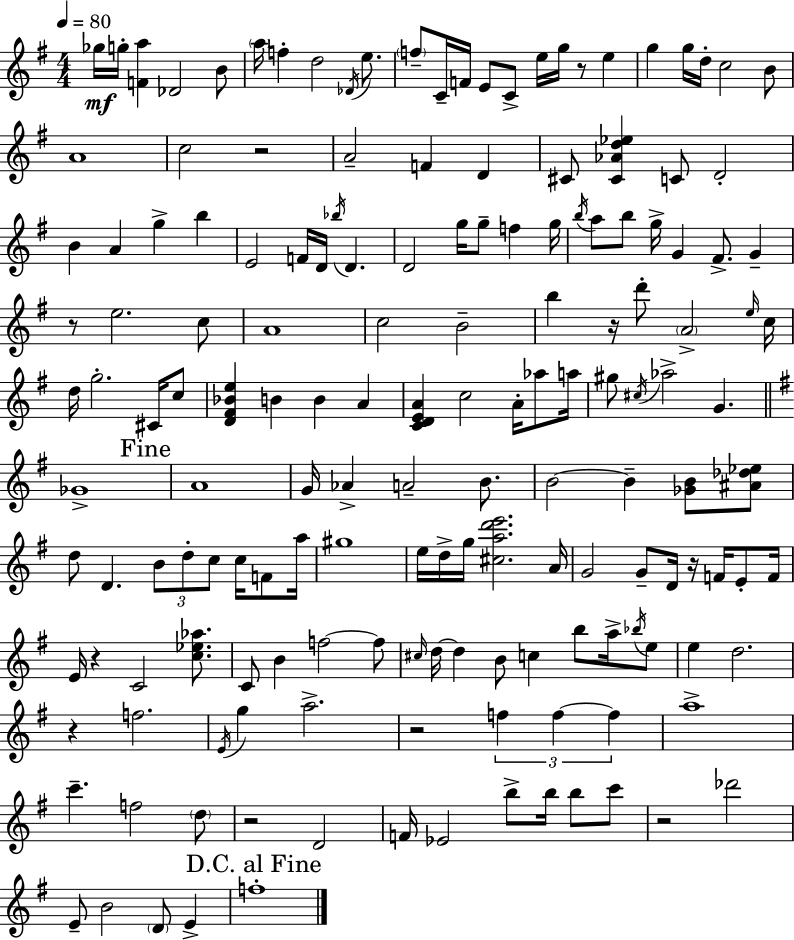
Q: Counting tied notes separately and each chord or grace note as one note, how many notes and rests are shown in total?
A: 162